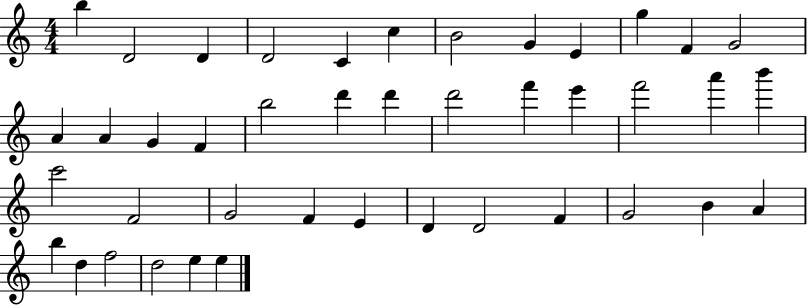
X:1
T:
M:4/4
L:1/8
K:C
b2 D4 D2 | D4 C2 c2 | B4 G2 E2 | g2 F2 G4 |
A2 A2 G2 F2 | b4 d'2 d'2 | d'4 f'2 e'2 | f'4 a'2 b'2 |
c'4 F4 | G4 F2 E2 | D2 D4 F2 | G4 B2 A2 |
b2 d2 f4 | d4 e2 e2 |]